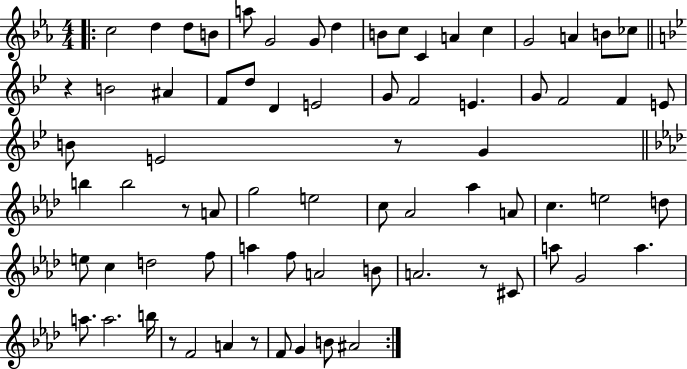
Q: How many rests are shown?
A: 6